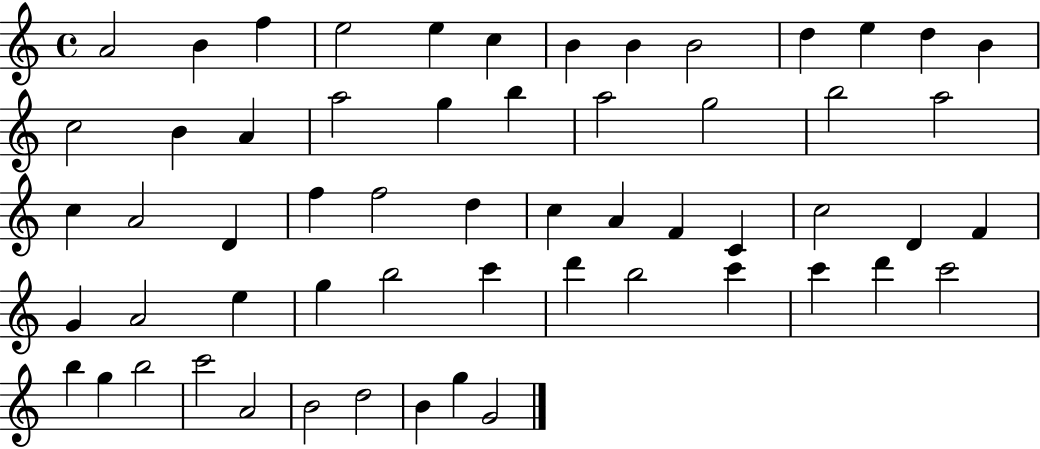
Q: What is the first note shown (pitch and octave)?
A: A4